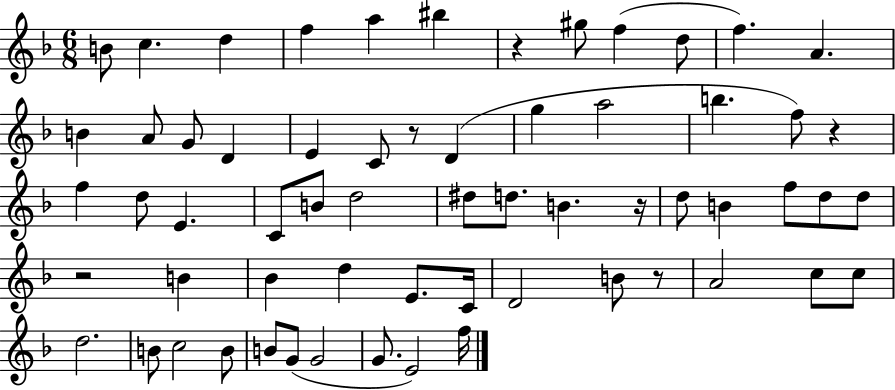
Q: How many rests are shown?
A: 6